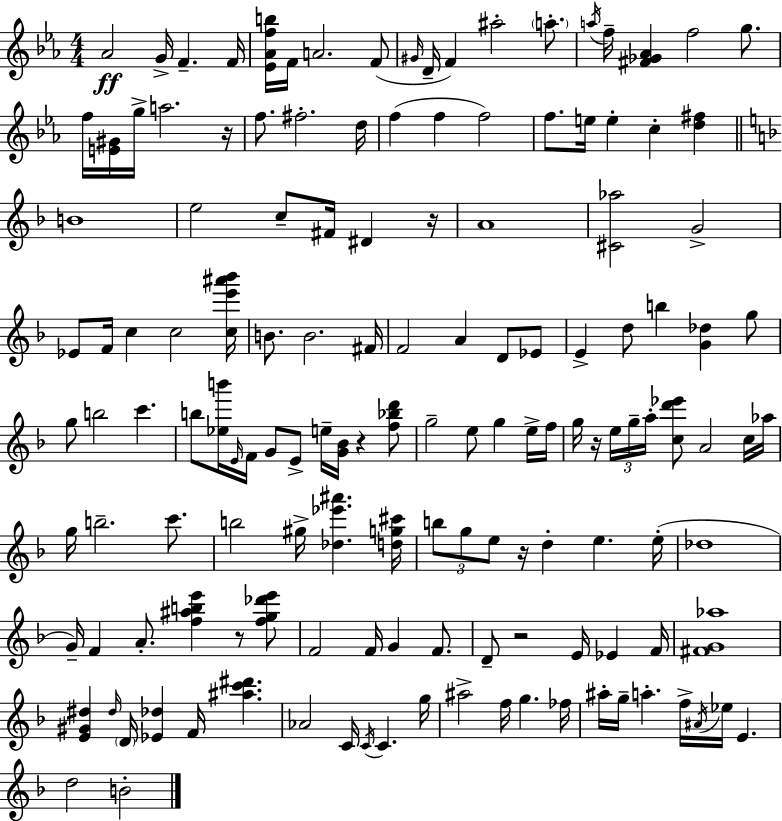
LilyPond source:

{
  \clef treble
  \numericTimeSignature
  \time 4/4
  \key c \minor
  aes'2\ff g'16-> f'4.-- f'16 | <ees' aes' f'' b''>16 f'16 a'2. f'8( | \grace { gis'16 } d'16-- f'4) ais''2-. \parenthesize a''8.-. | \acciaccatura { a''16 } f''16-- <fis' ges' aes'>4 f''2 g''8. | \break f''16 <e' gis'>16 g''16-> a''2. r16 | f''8. fis''2.-. d''16 | f''4( f''4 f''2) | f''8. e''16 e''4-. c''4-. <d'' fis''>4 | \break \bar "||" \break \key d \minor b'1 | e''2 c''8-- fis'16 dis'4 r16 | a'1 | <cis' aes''>2 g'2-> | \break ees'8 f'16 c''4 c''2 <c'' e''' ais''' bes'''>16 | b'8. b'2. fis'16 | f'2 a'4 d'8 ees'8 | e'4-> d''8 b''4 <g' des''>4 g''8 | \break g''8 b''2 c'''4. | b''8 <ees'' b'''>16 \grace { e'16 } f'16 g'8 e'8-> e''16-- <g' bes'>16 r4 <f'' bes'' d'''>8 | g''2-- e''8 g''4 e''16-> f''16 | g''16 r16 \tuplet 3/2 { e''16 g''16-- a''16-. } <c'' d''' ees'''>8 a'2 c''16 aes''16 | \break g''16 b''2.-- c'''8. | b''2 gis''16-> <des'' ees''' ais'''>4. <d'' g'' cis'''>16 | \tuplet 3/2 { b''8 g''8 e''8 } r16 d''4-. e''4. e''16-.( | des''1 | \break g'16--) f'4 a'8.-. <f'' ais'' b'' e'''>4 r8 <f'' g'' des''' e'''>8 | f'2 f'16 g'4 f'8. | d'8-- r2 e'16 ees'4 f'16 | <fis' g' aes''>1 | \break <e' gis' dis''>4 \grace { dis''16 } \parenthesize d'16 <ees' des''>4 f'16 <ais'' c''' dis'''>4. | aes'2 c'16 \acciaccatura { c'16 } c'4. g''16 | ais''2-> f''16 g''4. fes''16 | ais''16-. g''16-- a''4.-. f''16-> \acciaccatura { ais'16 } ees''16 e'4. | \break d''2 b'2-. | \bar "|."
}